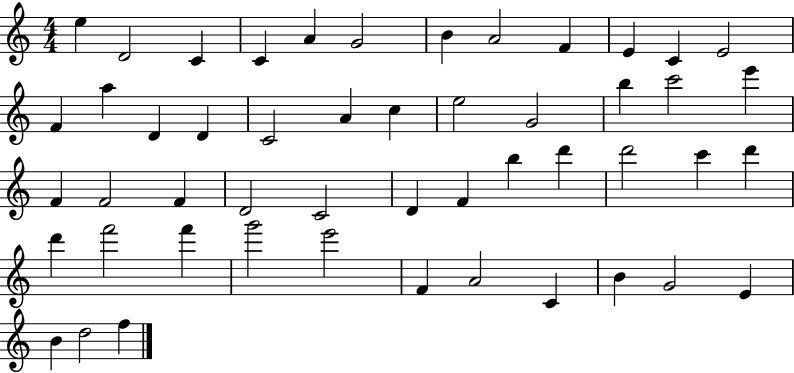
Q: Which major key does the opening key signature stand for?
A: C major